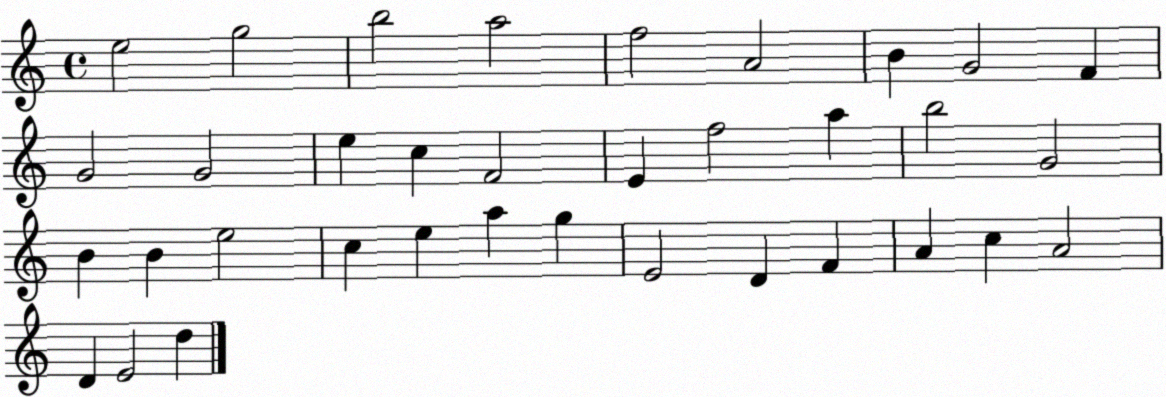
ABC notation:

X:1
T:
M:C
L:1/8
K:C
e4 g4 | b4 a4 | f4 A4 | B2 G4 F2 |
G4 G4 | e2 c2 F4 | E2 f4 a2 | b4 G4 |
B2 B2 e4 | c2 e2 a2 g2 | E4 D2 F2 | A2 c2 A4 |
D2 E4 d2 |]